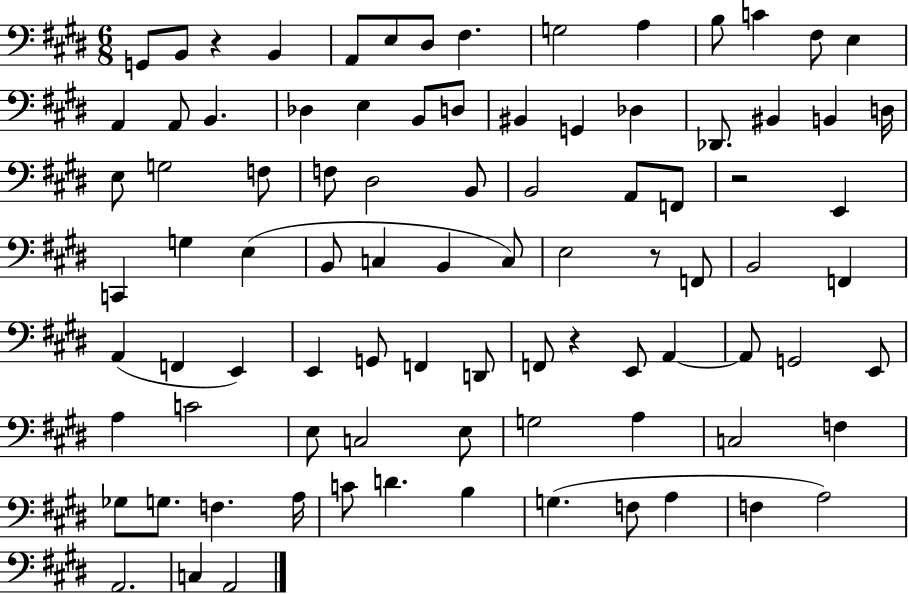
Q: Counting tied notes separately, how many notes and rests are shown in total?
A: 89